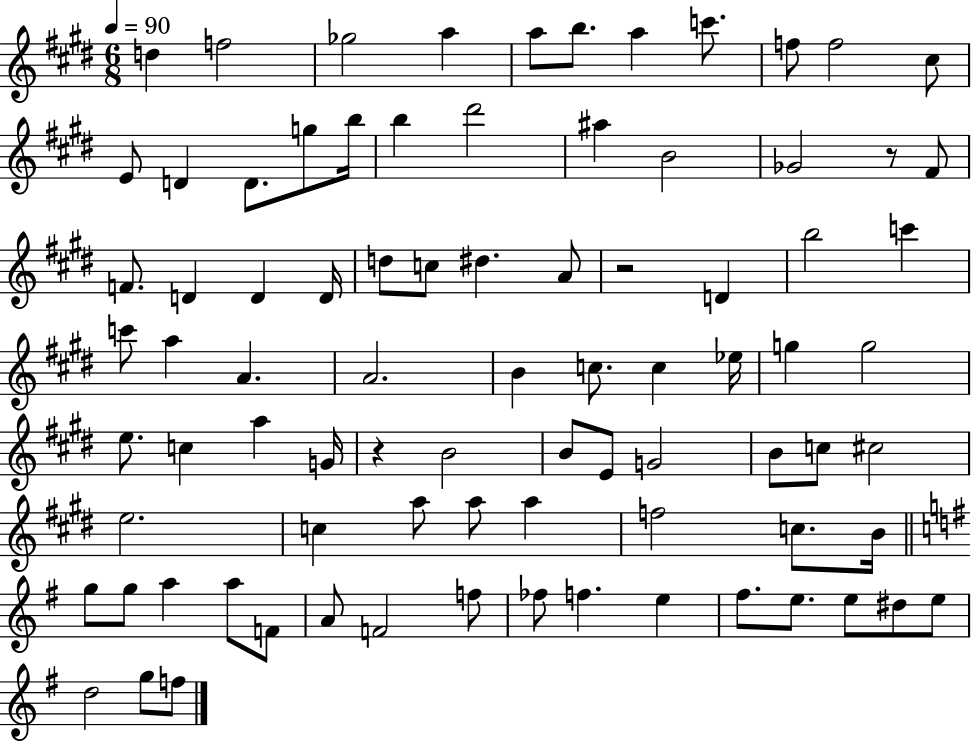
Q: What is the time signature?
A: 6/8